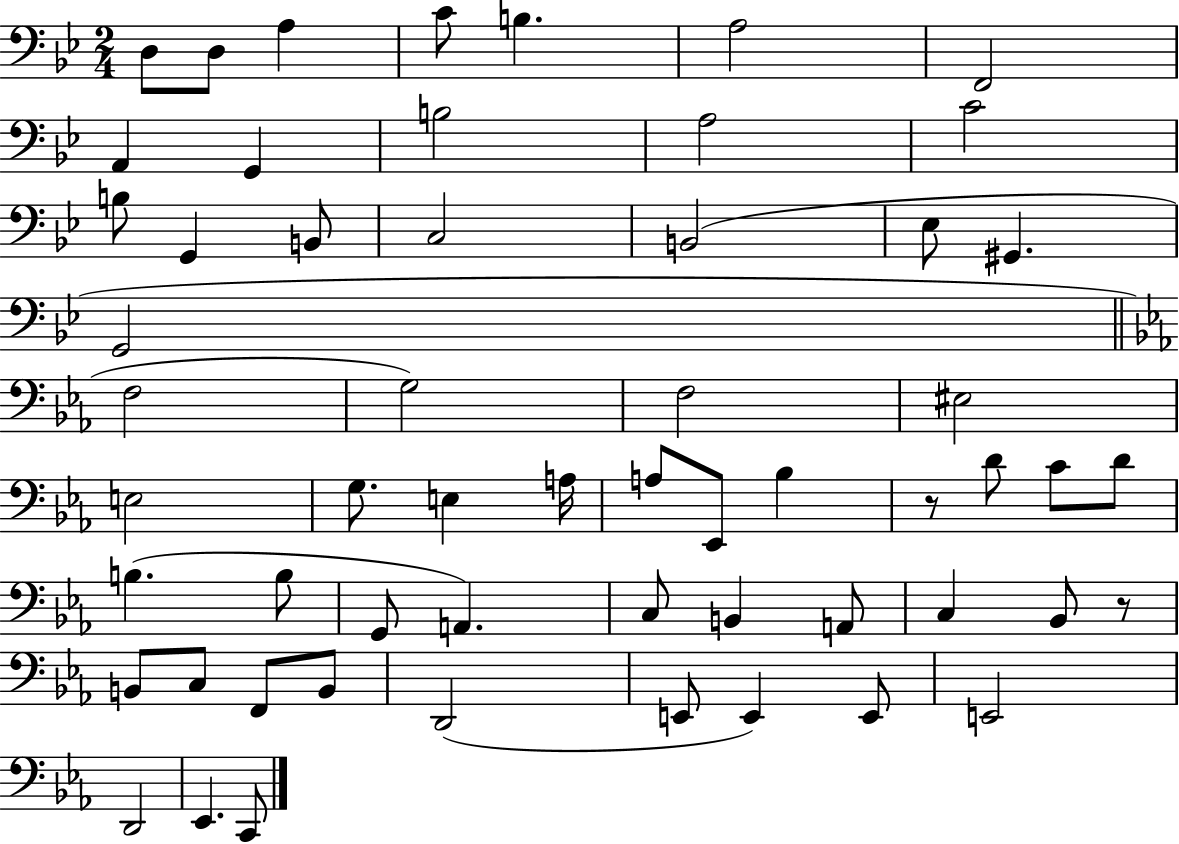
X:1
T:
M:2/4
L:1/8
K:Bb clef=bass
D, D, A,2 | C =B,3 | A,4 | F,,4 |
A,,2 G,,2 | =B,4 | A,4 | C4 |
=B, G,,2 =B,, | C,4 | (=B,,4 | E, ^G,,3 |
G,,4 ||
K:Eb clef=bass
F,4 | G,4) | F,4 | ^E,4 |
=E,4 | G,3/2 =E,2 =A,/2 | =A, E,, B,2 | z D C D |
(=B,3 =B, | G,, =A,,3) | C, =B,,2 =A,, | C,2 B,, z |
=B,, C, F,, =B,, | (D,,4 | =E,, =E,,2) =E,, | =E,,4 |
D,,4 | E,,3 C,, |]